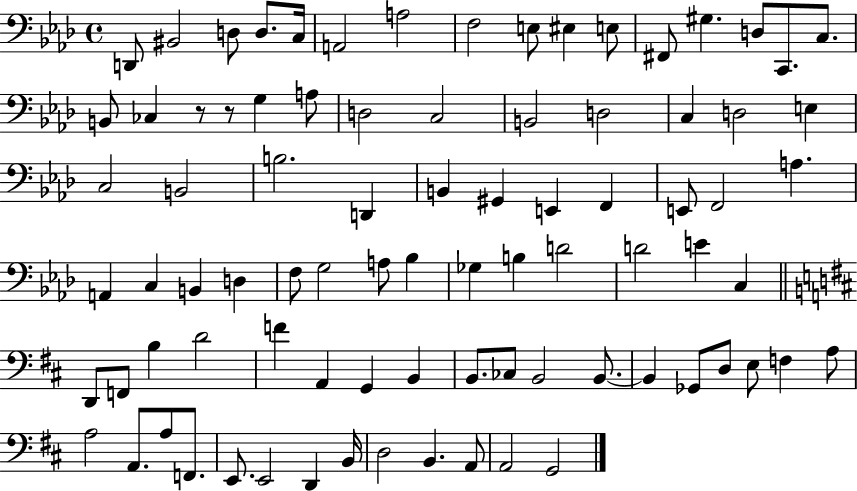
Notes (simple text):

D2/e B#2/h D3/e D3/e. C3/s A2/h A3/h F3/h E3/e E#3/q E3/e F#2/e G#3/q. D3/e C2/e. C3/e. B2/e Cb3/q R/e R/e G3/q A3/e D3/h C3/h B2/h D3/h C3/q D3/h E3/q C3/h B2/h B3/h. D2/q B2/q G#2/q E2/q F2/q E2/e F2/h A3/q. A2/q C3/q B2/q D3/q F3/e G3/h A3/e Bb3/q Gb3/q B3/q D4/h D4/h E4/q C3/q D2/e F2/e B3/q D4/h F4/q A2/q G2/q B2/q B2/e. Cb3/e B2/h B2/e. B2/q Gb2/e D3/e E3/e F3/q A3/e A3/h A2/e. A3/e F2/e. E2/e. E2/h D2/q B2/s D3/h B2/q. A2/e A2/h G2/h